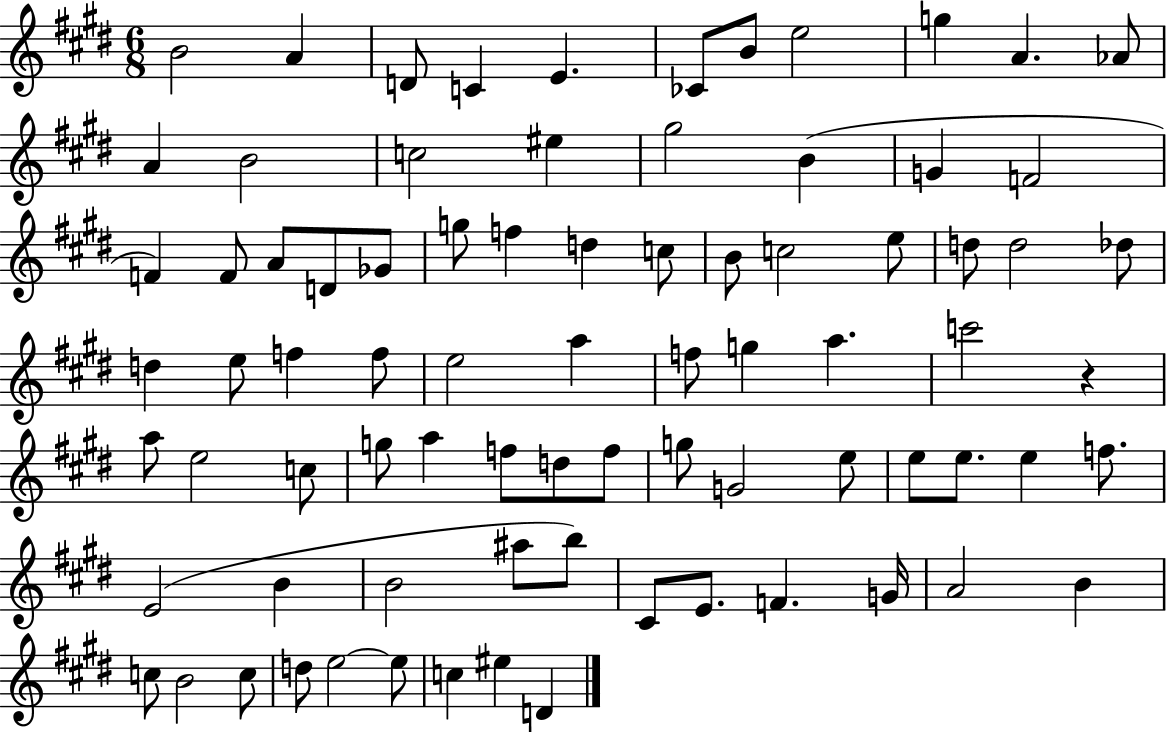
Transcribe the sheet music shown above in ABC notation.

X:1
T:
M:6/8
L:1/8
K:E
B4 A2 | =D =C2 E3 | _C B e4 | =g2 A3 _A |
A2 B4 | =c4 ^e2 | g4 (B2 | =G2 =F4 |
=F2) =F A =D _G | =g =f2 =d2 =c | B =c4 e | =d =d4 _d |
=d2 e =f2 =f | e4 a2 | =f =g2 a3 | =c'4 z2 |
a e4 =c | =g a2 =f =d =f | =g =G4 e | e e3/2 e2 =f3/2 |
(E4 B2 | B4 ^a b) | C E3/2 =F3 =G/2 | A4 B2 |
=c B4 =c | =d e4- e | =c2 ^e2 =D2 |]